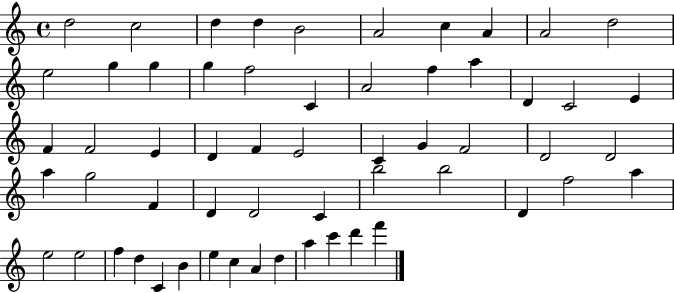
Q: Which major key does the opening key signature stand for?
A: C major